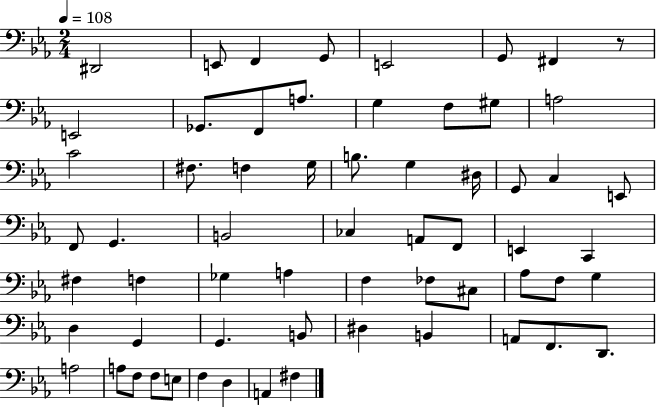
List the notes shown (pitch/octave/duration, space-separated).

D#2/h E2/e F2/q G2/e E2/h G2/e F#2/q R/e E2/h Gb2/e. F2/e A3/e. G3/q F3/e G#3/e A3/h C4/h F#3/e. F3/q G3/s B3/e. G3/q D#3/s G2/e C3/q E2/e F2/e G2/q. B2/h Cb3/q A2/e F2/e E2/q C2/q F#3/q F3/q Gb3/q A3/q F3/q Fb3/e C#3/e Ab3/e F3/e G3/q D3/q G2/q G2/q. B2/e D#3/q B2/q A2/e F2/e. D2/e. A3/h A3/e F3/e F3/e E3/e F3/q D3/q A2/q F#3/q